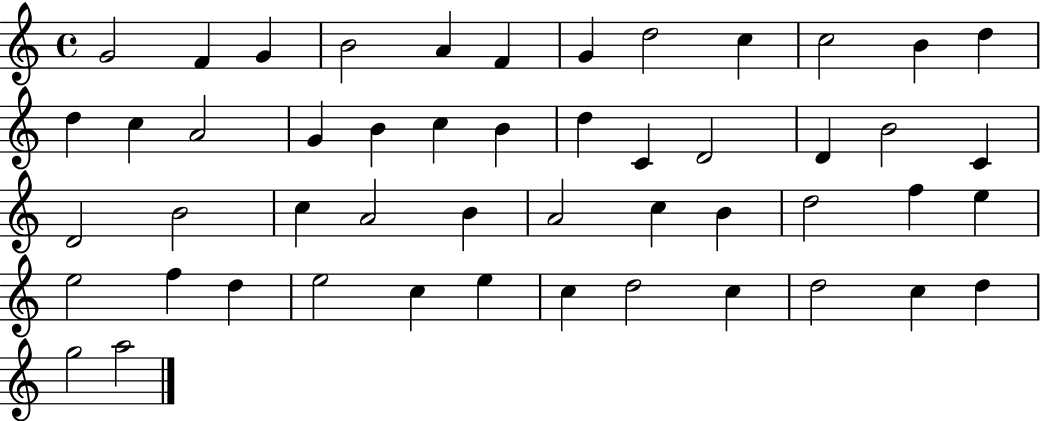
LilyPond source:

{
  \clef treble
  \time 4/4
  \defaultTimeSignature
  \key c \major
  g'2 f'4 g'4 | b'2 a'4 f'4 | g'4 d''2 c''4 | c''2 b'4 d''4 | \break d''4 c''4 a'2 | g'4 b'4 c''4 b'4 | d''4 c'4 d'2 | d'4 b'2 c'4 | \break d'2 b'2 | c''4 a'2 b'4 | a'2 c''4 b'4 | d''2 f''4 e''4 | \break e''2 f''4 d''4 | e''2 c''4 e''4 | c''4 d''2 c''4 | d''2 c''4 d''4 | \break g''2 a''2 | \bar "|."
}